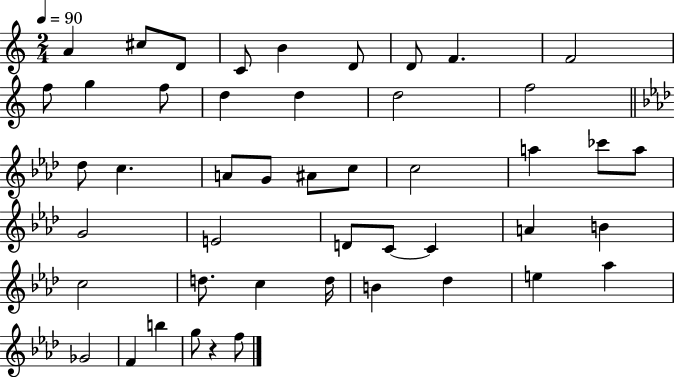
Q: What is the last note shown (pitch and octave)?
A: F5